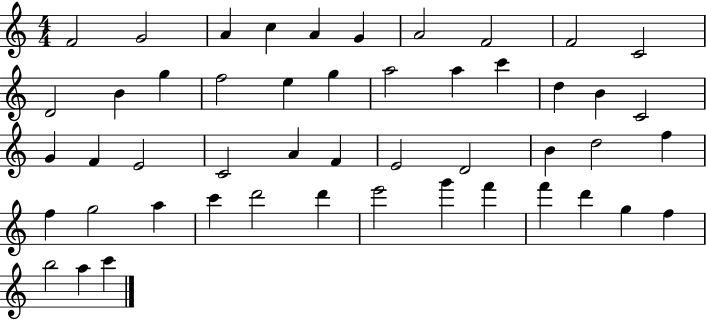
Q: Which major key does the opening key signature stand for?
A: C major